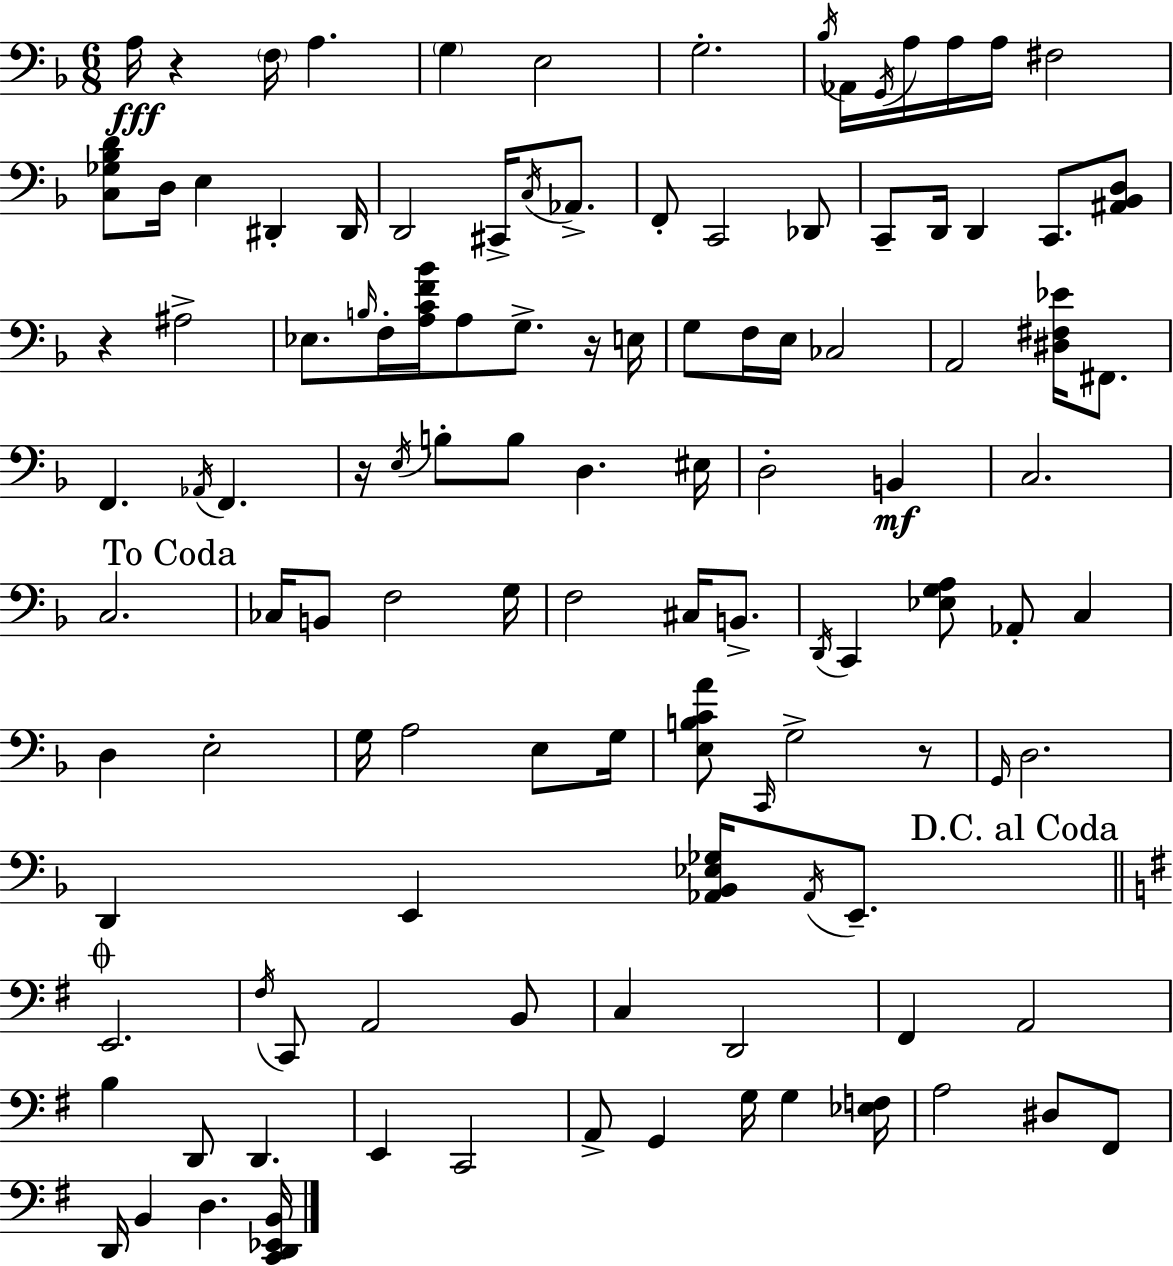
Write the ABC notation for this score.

X:1
T:
M:6/8
L:1/8
K:F clef=bass
!fff!A,/2 z2 F,/2 A,3 | G,2 E,4 | .G,6 | {/B,/2} _A,,/2 {/G,,/2} =A,/2 =A,/2 =A,/2 ^F,4 |
[C,_G,B,D] D,/2 E,2 .^D,,2 ^D,,/2 | D,,4 !accent!^C,,/2 {/=C,/2} !accent!_A,,3/2 | .F,, C,,4 _D,, | !tenuto!C,, D,,/2 D,,2 C,,3/2 [^A,,B,,D,] |
z2 !accent!^A,4 | _E,3/2 {=B,/2} .F,/2 [A,CF_B]/2 A, !accent!G,3/2 z/2 =E,/2 | G, F,/2 E,/2 _C,4 | A,,4 [^D,^F,_E]/2 ^F,,3/2 |
F,,3 {/_A,,/2} F,,3 | z/2 {/E,/2} .=B, =B, D,3 ^E,/2 | .D,4 !mf!=B,,2 | C,6 |
C,6 "^To Coda"| _C,/2 =B,, F,4 G,/2 | F,4 ^C,/2 !accent!=B,,3/2 | {/D,,/2} C,,2 [_E,G,A,] ._A,, C,2 |
D,2 .E,4 | G,/2 A,4 E, G,/2 | [E,=B,CA] {C,,/2} !accent!G,4 z | {G,,/2} D,6 |
D,,2 E,,2 [_A,,B,,_E,_G,]/2 {/_A,,/2} !tenuto!=E,,3/2 "^D.C. al Coda"||
K:Em clef=bass
!coda!E,,6 | {/F,/2} C,, A,,4 B,, | C,2 D,,4 | F,,2 A,,4 |
B,2 D,, D,,3 | E,,2 C,,4 | !accent!A,, G,,2 G,/2 G,2 [_E,=F,]/2 | A,4 ^D, F,, |
D,,/2 B,,2 D,3 [C,,D,,_E,,B,,]/2 |]